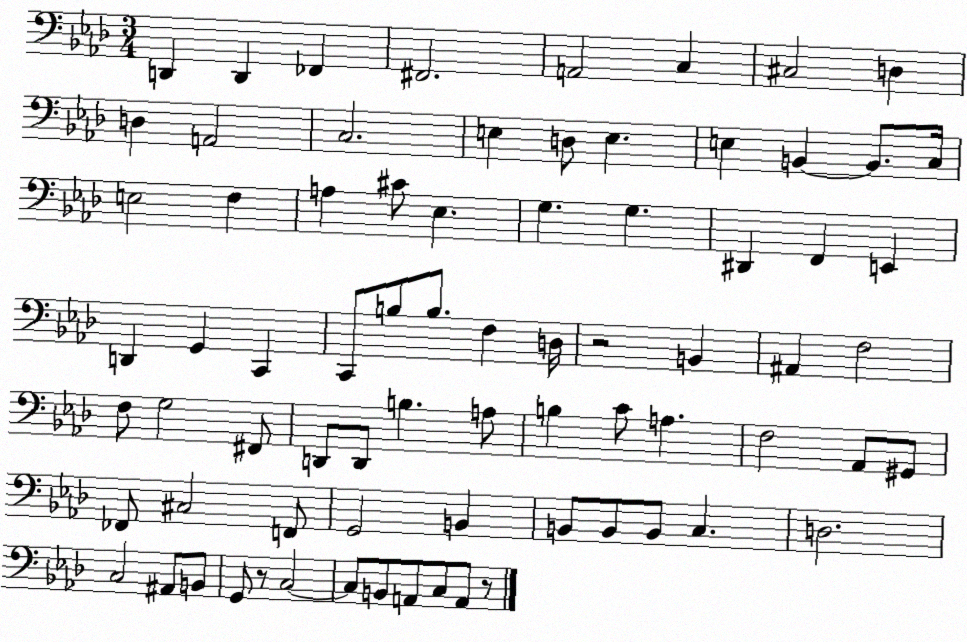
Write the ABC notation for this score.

X:1
T:
M:3/4
L:1/8
K:Ab clef=bass
=D,,2 =D,,2 _F,,2 | ^F,,6 | =A,,4 C,2 | ^C,4 =D,2 |
=D,2 =A,,4 | C,6 | =E,2 =D, =E,3 | =E,2 =B,,2- =B,,3/2 C,/2 |
=E,4 F,2 | =A,2 ^C E,3 | G,3 G,3 | ^D,,2 F,,2 =E,,2 |
=D,,2 G,,2 C,,2 | C,, =B, =B,3/2 F,2 =D,/2 | z4 =B,,2 | ^A,,2 F,4 |
F, G,4 ^F,, | =D,, =D,, =B,3 =A, | =B,2 C =A,3 | F,4 A,, ^G,, |
_F,, ^C,4 =F,, | G,,4 =B,,2 | =B,, =B,, =B,, C,3 | =D,6 |
C,4 ^A,, =B,, | G,, z C,4- | C, =B,, =A,, C, =A,, z |]